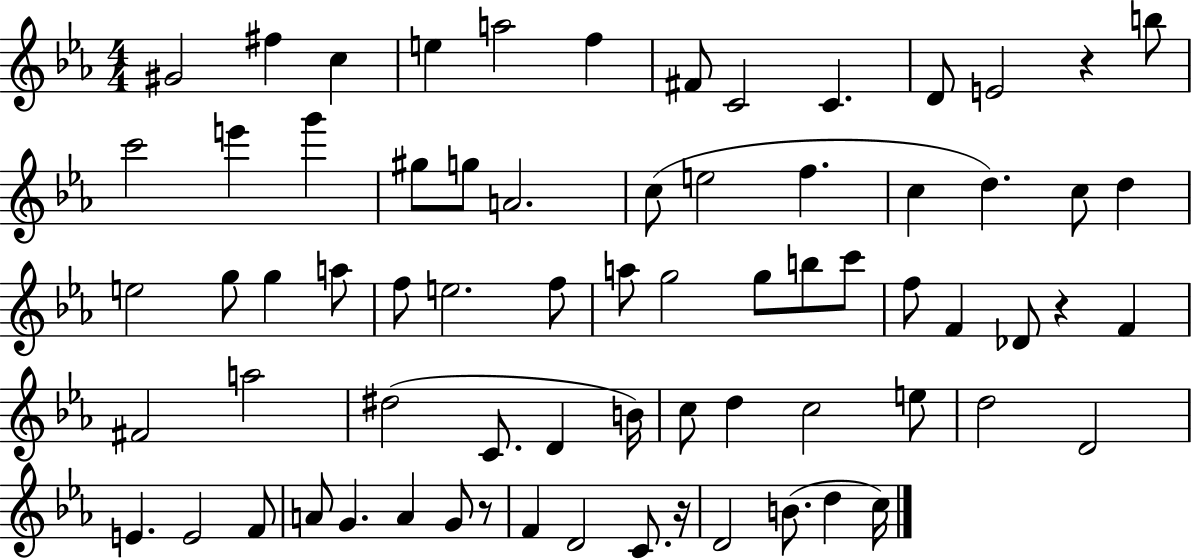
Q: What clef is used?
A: treble